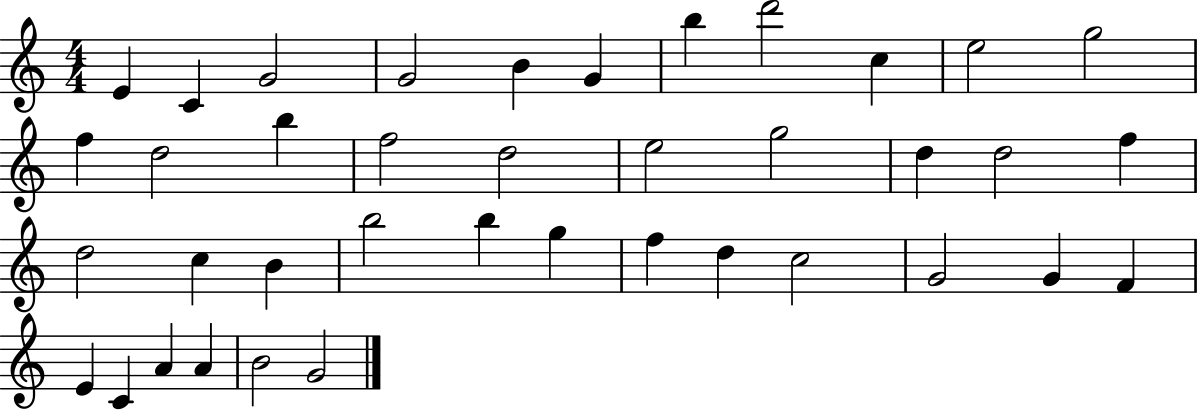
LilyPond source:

{
  \clef treble
  \numericTimeSignature
  \time 4/4
  \key c \major
  e'4 c'4 g'2 | g'2 b'4 g'4 | b''4 d'''2 c''4 | e''2 g''2 | \break f''4 d''2 b''4 | f''2 d''2 | e''2 g''2 | d''4 d''2 f''4 | \break d''2 c''4 b'4 | b''2 b''4 g''4 | f''4 d''4 c''2 | g'2 g'4 f'4 | \break e'4 c'4 a'4 a'4 | b'2 g'2 | \bar "|."
}